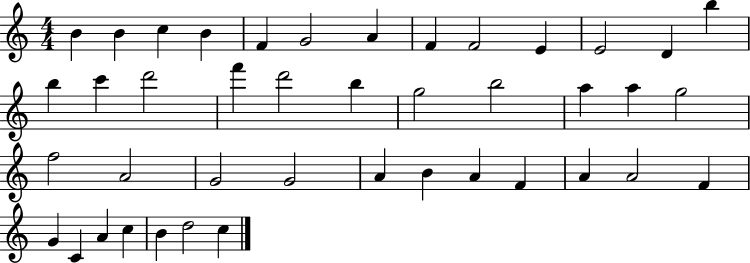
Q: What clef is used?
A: treble